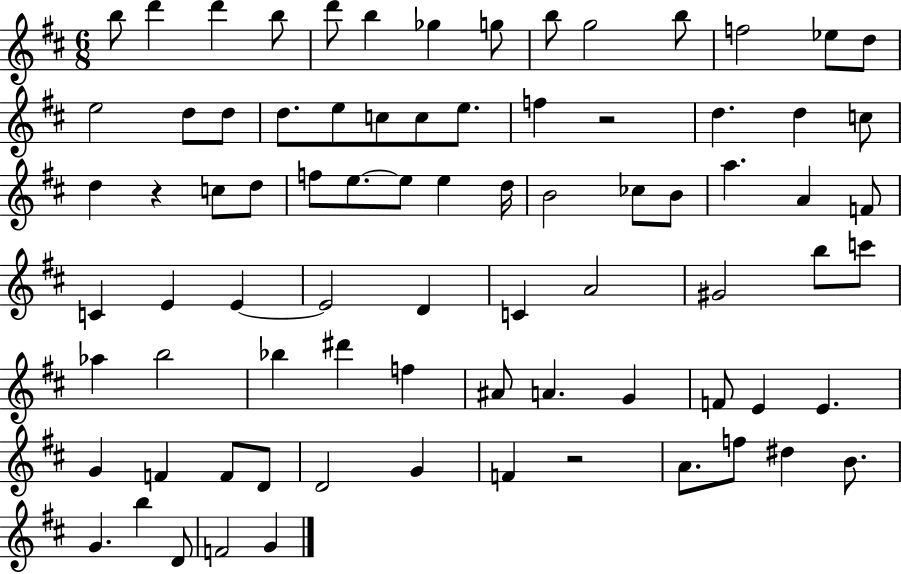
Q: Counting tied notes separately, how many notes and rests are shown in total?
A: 80